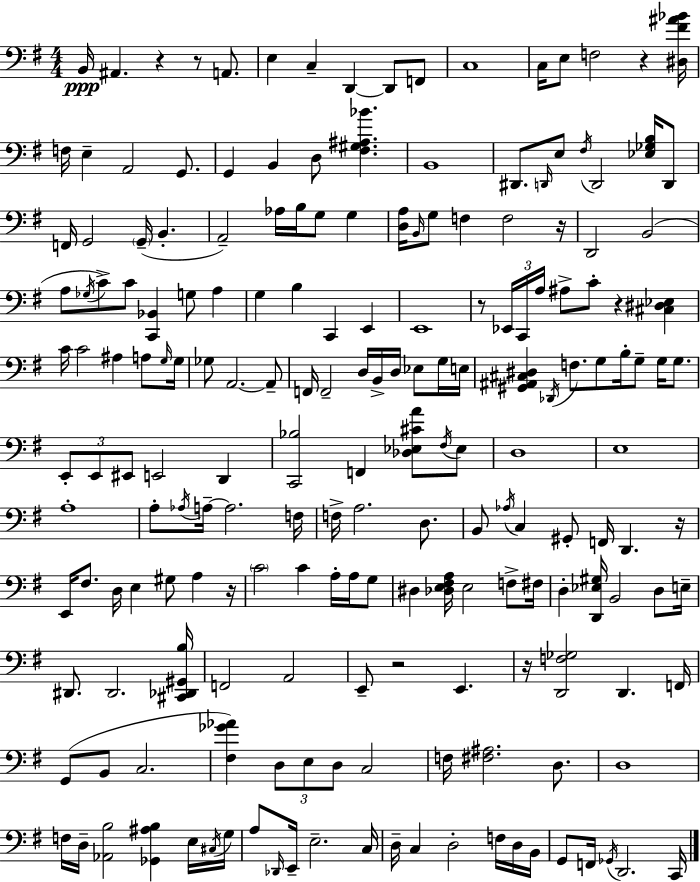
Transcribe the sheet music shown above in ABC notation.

X:1
T:
M:4/4
L:1/8
K:Em clef=bass
!ppp!B,,/2 ^A,,3 z2 z =A,,3/2 | E,2 !tenuto!C,2 D,,2- D,, =F,, | C,8 | C,/2 E, =F,4 z2 [^D,^F^A_B]/2 |
=F,/2 !tenuto!E,2 A,,4 G,,3/2 | G,,2 B,,2 D, [F,^G,^A,_B]3 | B,,8 | ^D,,3/2 {=D,,/2} E, {/F,/2} =D,,4 [_E,_G,B,]/2 =D,, |
=F,,/2 G,,4 (!tenuto!G,,/2 .B,,3 | !tenuto!A,,4) _A,/2 B,/2 G, G,2 | [D,A,]/2 {B,,/2} G, =F,2 =F,4 z/2 | D,,4 (B,,4 |
A, {/_G,/2} !accent!C) C [C,,_B,,]2 =G, A,2 | G,2 B,2 C,,2 E,,2 | E,,8 | z (3_E,,/2 C,,/2 A,/2 !accent!^A, .C z2 [^C,^D,_E,]2 |
C/2 C4 ^A,2 =A, {G,/2} G,/2 | _G, A,,6- !tenuto!A,, | =F,,/2 !tenuto!=F,,4 D,/2 !accent!B,,/2 D,/2 _E, G,/2 =E,/2 | [^G,,^A,,^C,^D,]2 {/_D,,/2} =F,3/2 =G, .B,/2 !tenuto!=G, =G,/2 =G,3/2 |
(3.E,, E,, ^E,, =E,,4 D,,2 | [C,,_B,]4 =F,,2 [_D,_E,^CA] {/^F,/2} _E, | D,8 | E,8 |
.A,8 | .A, {/_A,/2} !tenuto!=A,/2- =A,6 =F,/2 | !accent!=F,/2 A,6 D,3/2 | B,, {/_A,/2} C,2 .^G,, =F,,/2 D,,3 z/2 |
E,,/2 F,3/2 D,/2 E,2 ^G, A,2 z/2 | C4 C2 .A,/2 A,/2 G, | ^D,2 [_D,E,F,A,]/2 E,4 !accent!=F, ^F,/2 | .D,2 [D,,_E,^G,]/2 B,,4 D, !tenuto!=E,/2 |
^D,,3/2 ^D,,6 [^C,,_D,,^G,,B,]/2 | =F,,4 A,,4 | !tenuto!E,, z4 E,,3 | z/2 [D,,=F,_G,]4 D,,3 =F,,/2 |
(G,, B,, C,6 | [F,_G_A]2) (3D, E, D, C,4 | =F,/2 [^F,^A,]6 D,3/2 | D,8 |
=F,/2 !tenuto!D,/2 [_A,,B,]4 [_G,,^A,B,]2 E,/2 {/^C,/2} =G,/2 | A, {_D,,/2} !tenuto!E,,/2 !tenuto!E,6 C,/2 | !tenuto!D,/2 C,2 .D,4 =F,/2 D,/2 B,,/2 | G,, =F,,/2 {/_G,,/2} D,,6 C,,/2 |]